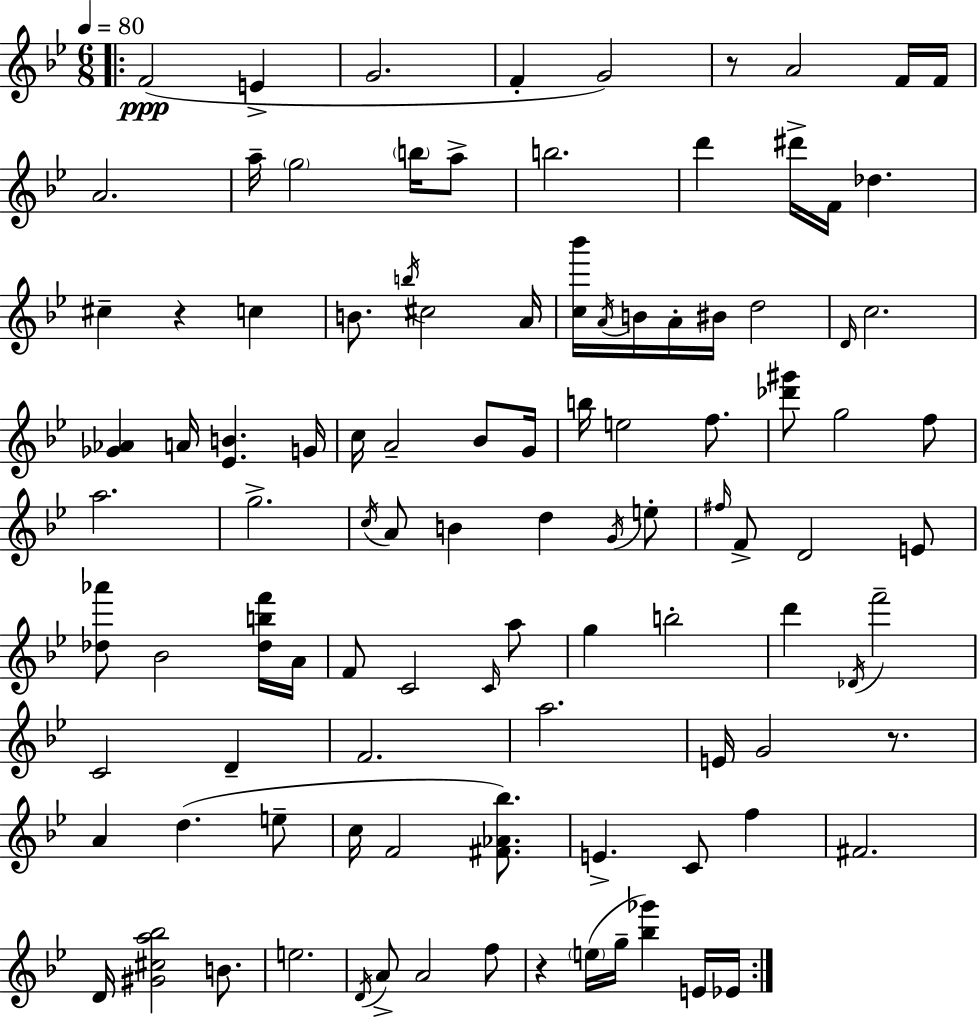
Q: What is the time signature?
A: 6/8